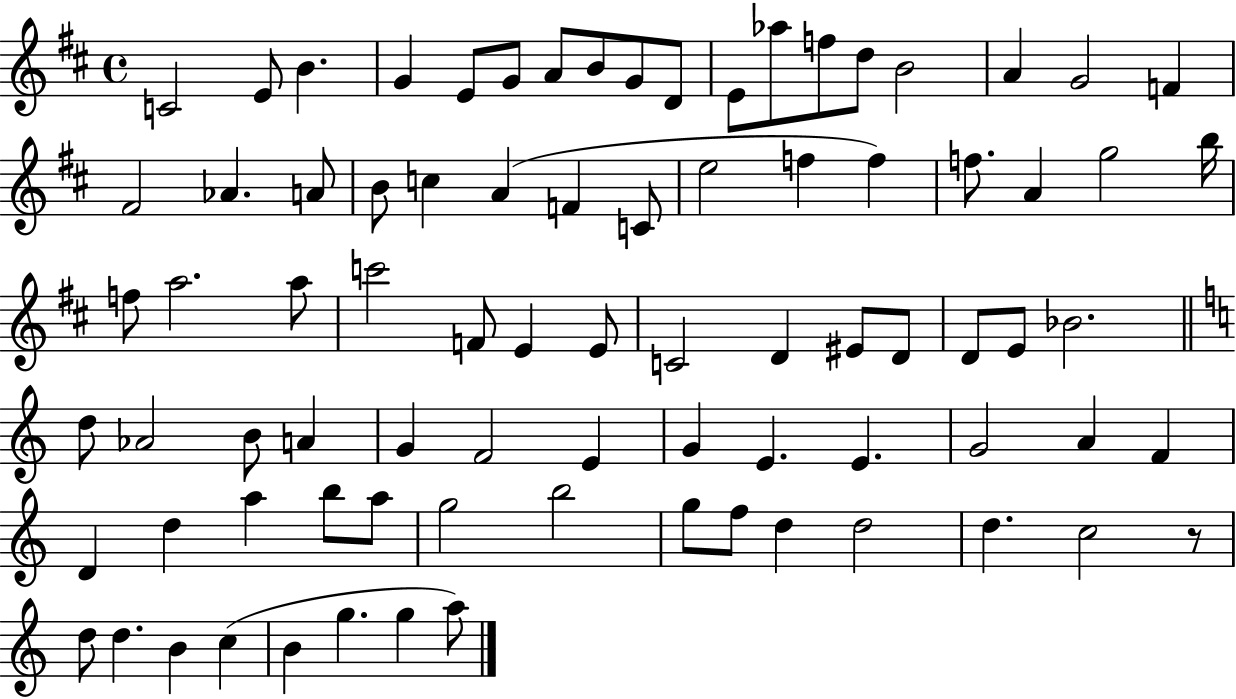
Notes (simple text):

C4/h E4/e B4/q. G4/q E4/e G4/e A4/e B4/e G4/e D4/e E4/e Ab5/e F5/e D5/e B4/h A4/q G4/h F4/q F#4/h Ab4/q. A4/e B4/e C5/q A4/q F4/q C4/e E5/h F5/q F5/q F5/e. A4/q G5/h B5/s F5/e A5/h. A5/e C6/h F4/e E4/q E4/e C4/h D4/q E#4/e D4/e D4/e E4/e Bb4/h. D5/e Ab4/h B4/e A4/q G4/q F4/h E4/q G4/q E4/q. E4/q. G4/h A4/q F4/q D4/q D5/q A5/q B5/e A5/e G5/h B5/h G5/e F5/e D5/q D5/h D5/q. C5/h R/e D5/e D5/q. B4/q C5/q B4/q G5/q. G5/q A5/e